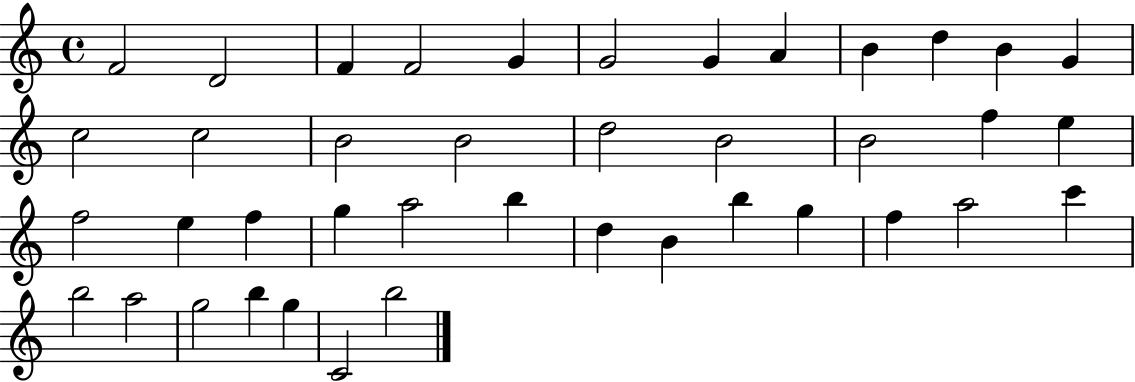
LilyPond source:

{
  \clef treble
  \time 4/4
  \defaultTimeSignature
  \key c \major
  f'2 d'2 | f'4 f'2 g'4 | g'2 g'4 a'4 | b'4 d''4 b'4 g'4 | \break c''2 c''2 | b'2 b'2 | d''2 b'2 | b'2 f''4 e''4 | \break f''2 e''4 f''4 | g''4 a''2 b''4 | d''4 b'4 b''4 g''4 | f''4 a''2 c'''4 | \break b''2 a''2 | g''2 b''4 g''4 | c'2 b''2 | \bar "|."
}